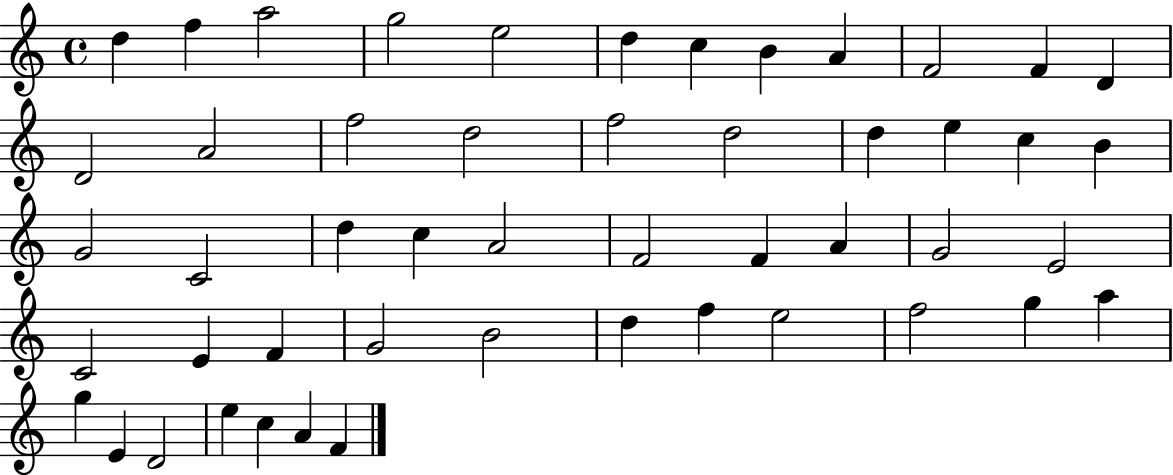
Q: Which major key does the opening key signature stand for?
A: C major